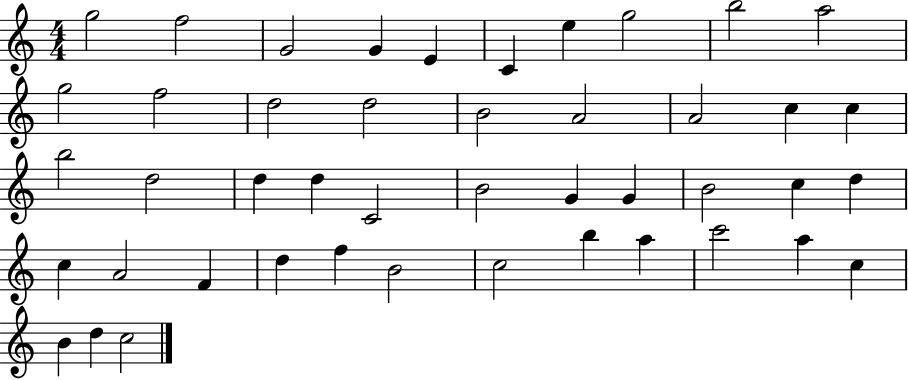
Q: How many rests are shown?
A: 0